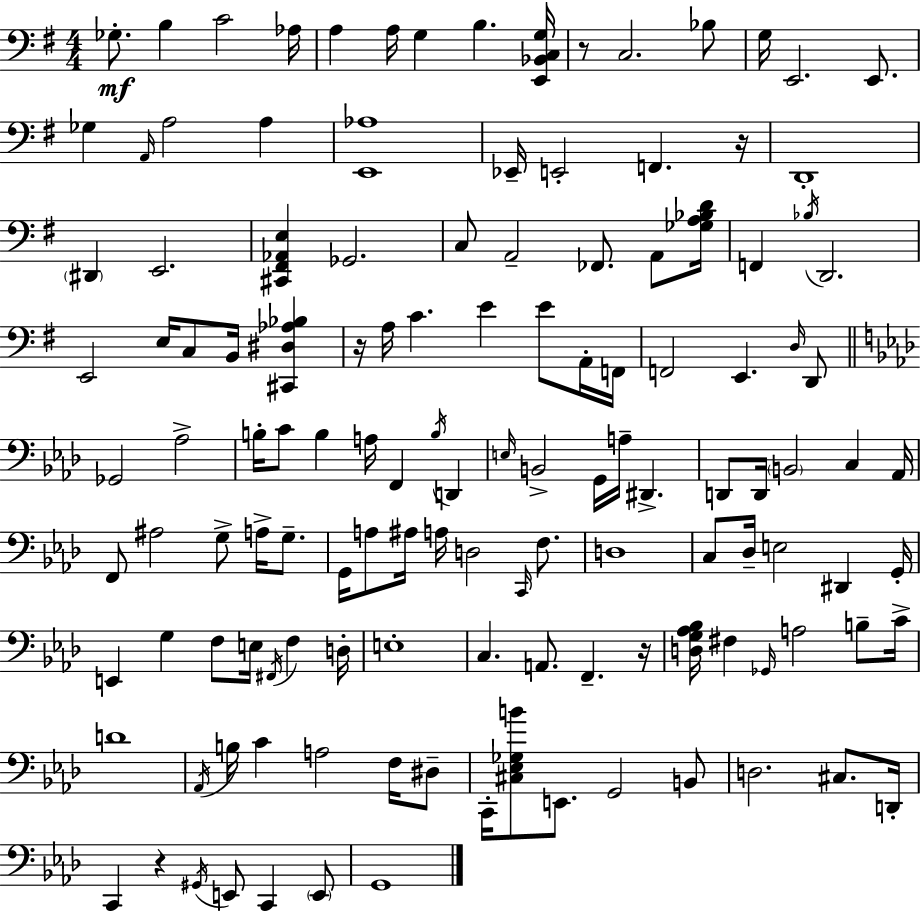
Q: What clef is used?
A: bass